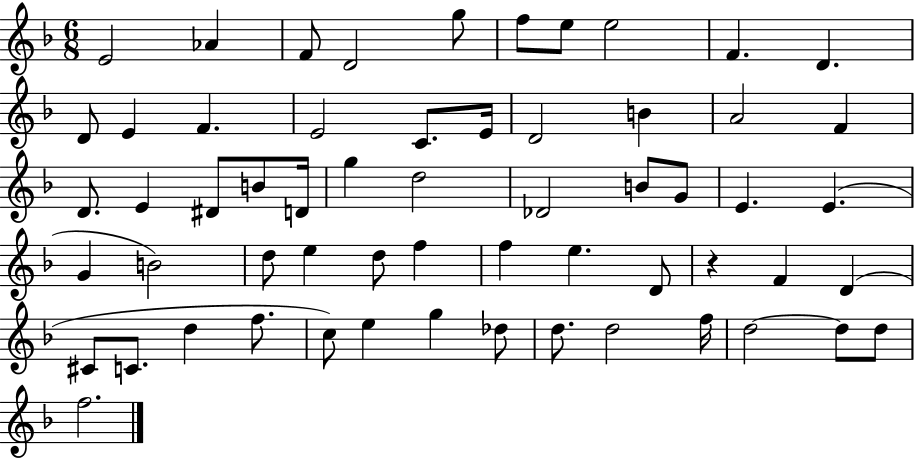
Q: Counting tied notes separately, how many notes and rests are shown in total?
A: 59